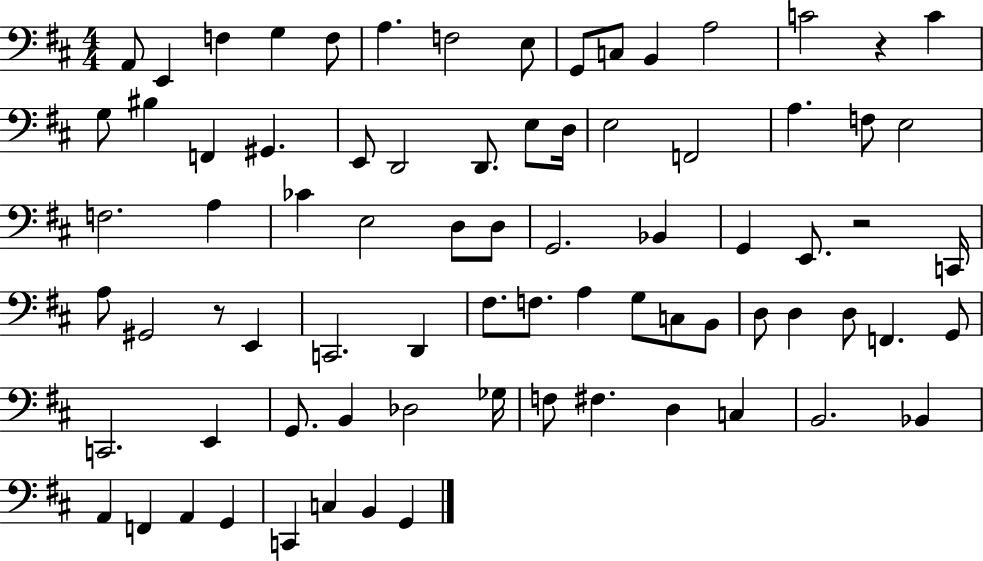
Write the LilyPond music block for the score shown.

{
  \clef bass
  \numericTimeSignature
  \time 4/4
  \key d \major
  a,8 e,4 f4 g4 f8 | a4. f2 e8 | g,8 c8 b,4 a2 | c'2 r4 c'4 | \break g8 bis4 f,4 gis,4. | e,8 d,2 d,8. e8 d16 | e2 f,2 | a4. f8 e2 | \break f2. a4 | ces'4 e2 d8 d8 | g,2. bes,4 | g,4 e,8. r2 c,16 | \break a8 gis,2 r8 e,4 | c,2. d,4 | fis8. f8. a4 g8 c8 b,8 | d8 d4 d8 f,4. g,8 | \break c,2. e,4 | g,8. b,4 des2 ges16 | f8 fis4. d4 c4 | b,2. bes,4 | \break a,4 f,4 a,4 g,4 | c,4 c4 b,4 g,4 | \bar "|."
}